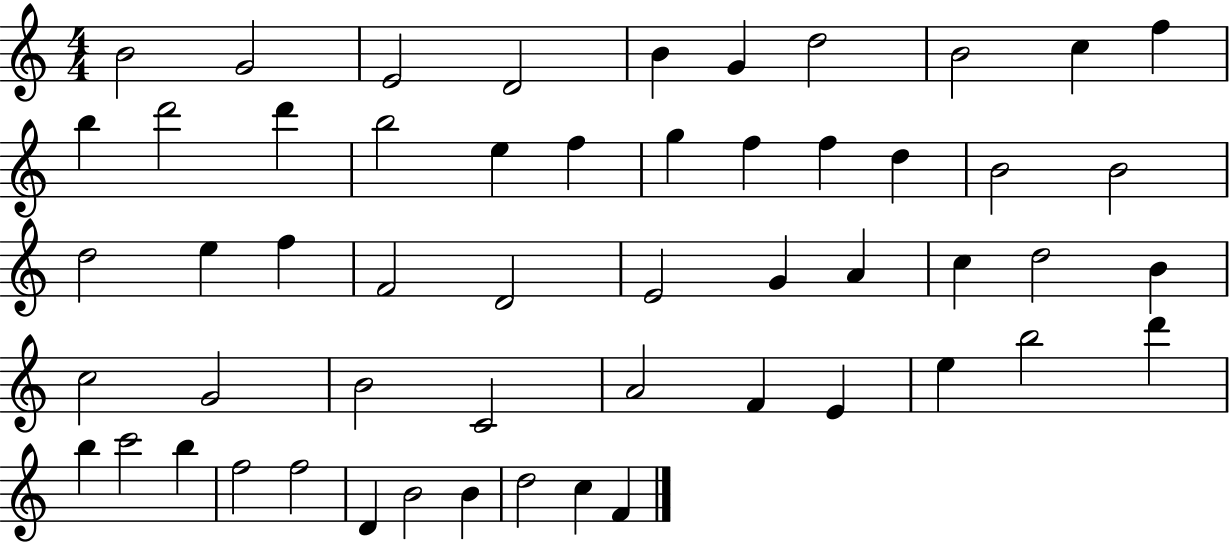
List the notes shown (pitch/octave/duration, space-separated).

B4/h G4/h E4/h D4/h B4/q G4/q D5/h B4/h C5/q F5/q B5/q D6/h D6/q B5/h E5/q F5/q G5/q F5/q F5/q D5/q B4/h B4/h D5/h E5/q F5/q F4/h D4/h E4/h G4/q A4/q C5/q D5/h B4/q C5/h G4/h B4/h C4/h A4/h F4/q E4/q E5/q B5/h D6/q B5/q C6/h B5/q F5/h F5/h D4/q B4/h B4/q D5/h C5/q F4/q